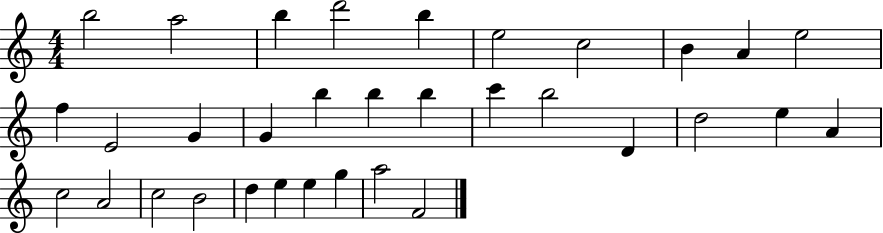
{
  \clef treble
  \numericTimeSignature
  \time 4/4
  \key c \major
  b''2 a''2 | b''4 d'''2 b''4 | e''2 c''2 | b'4 a'4 e''2 | \break f''4 e'2 g'4 | g'4 b''4 b''4 b''4 | c'''4 b''2 d'4 | d''2 e''4 a'4 | \break c''2 a'2 | c''2 b'2 | d''4 e''4 e''4 g''4 | a''2 f'2 | \break \bar "|."
}